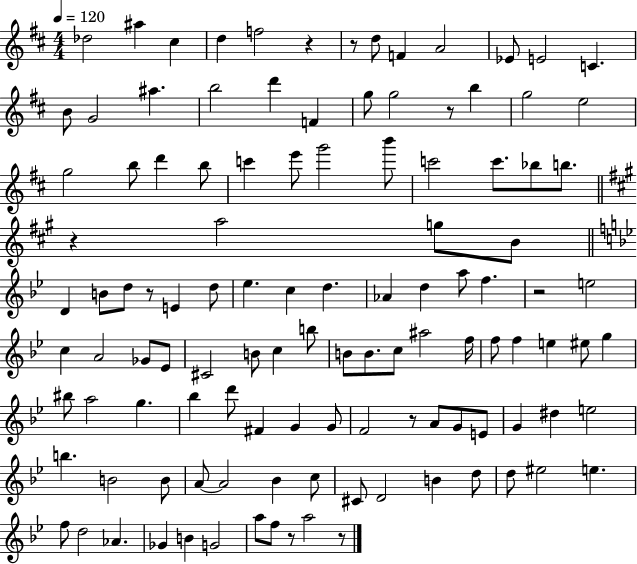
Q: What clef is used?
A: treble